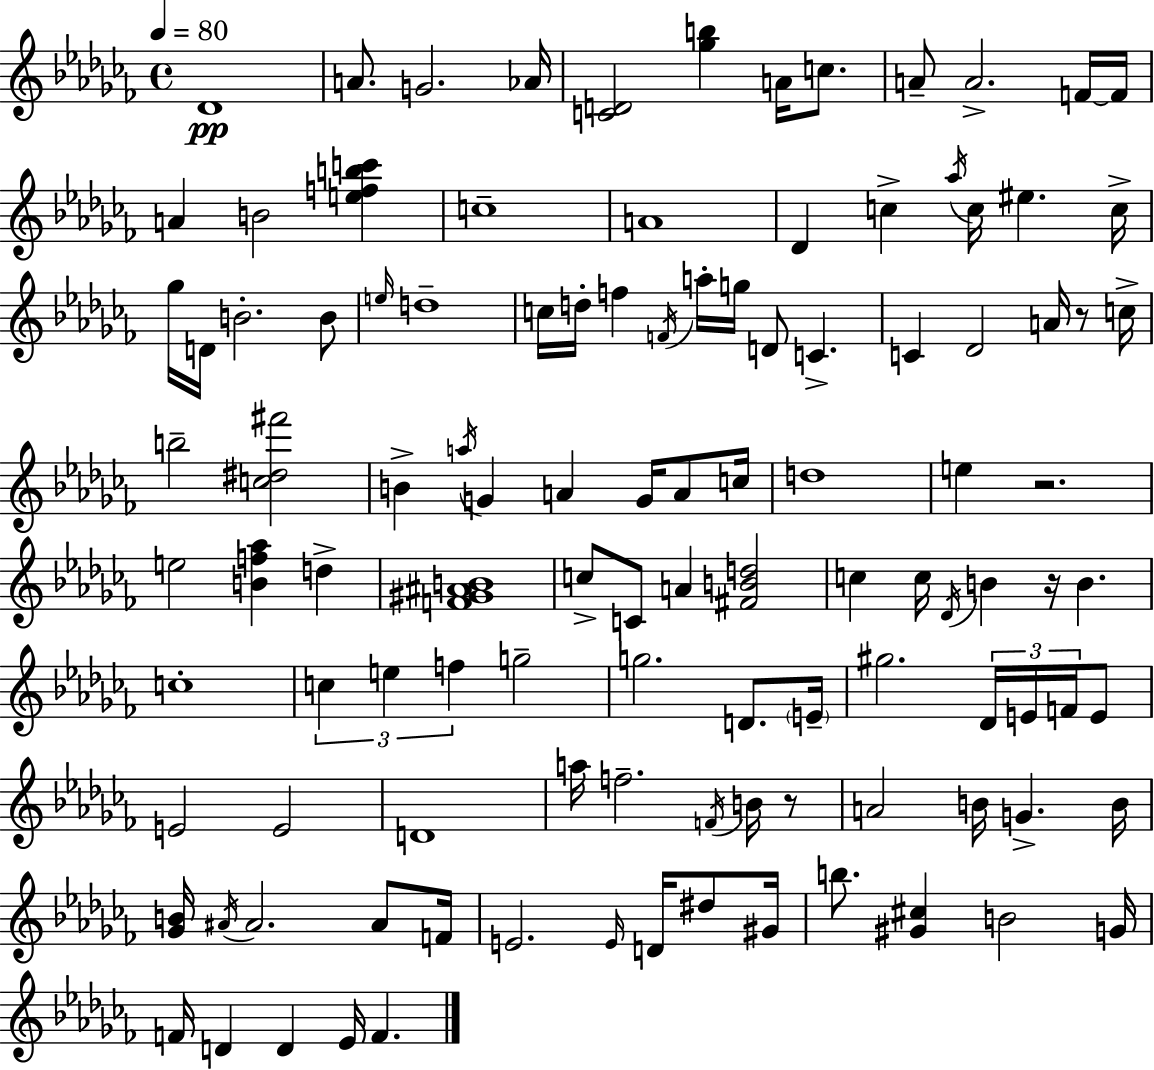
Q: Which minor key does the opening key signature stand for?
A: Ab minor